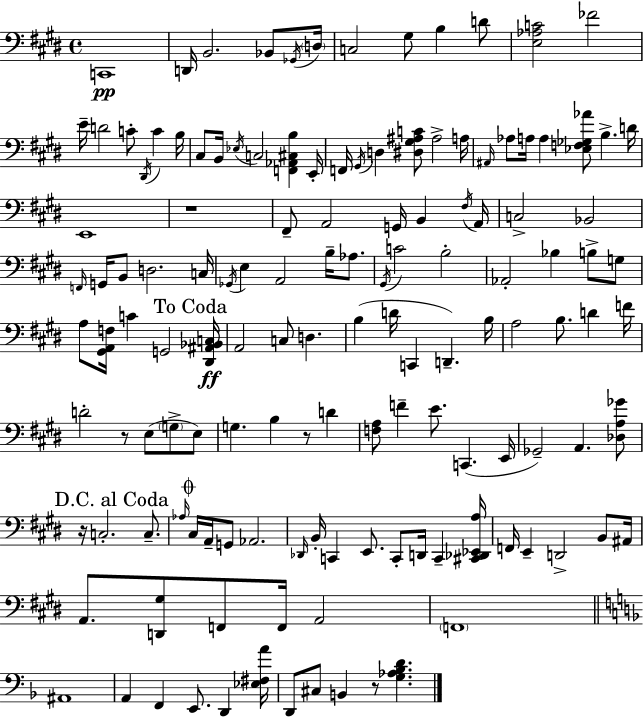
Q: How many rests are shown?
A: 5